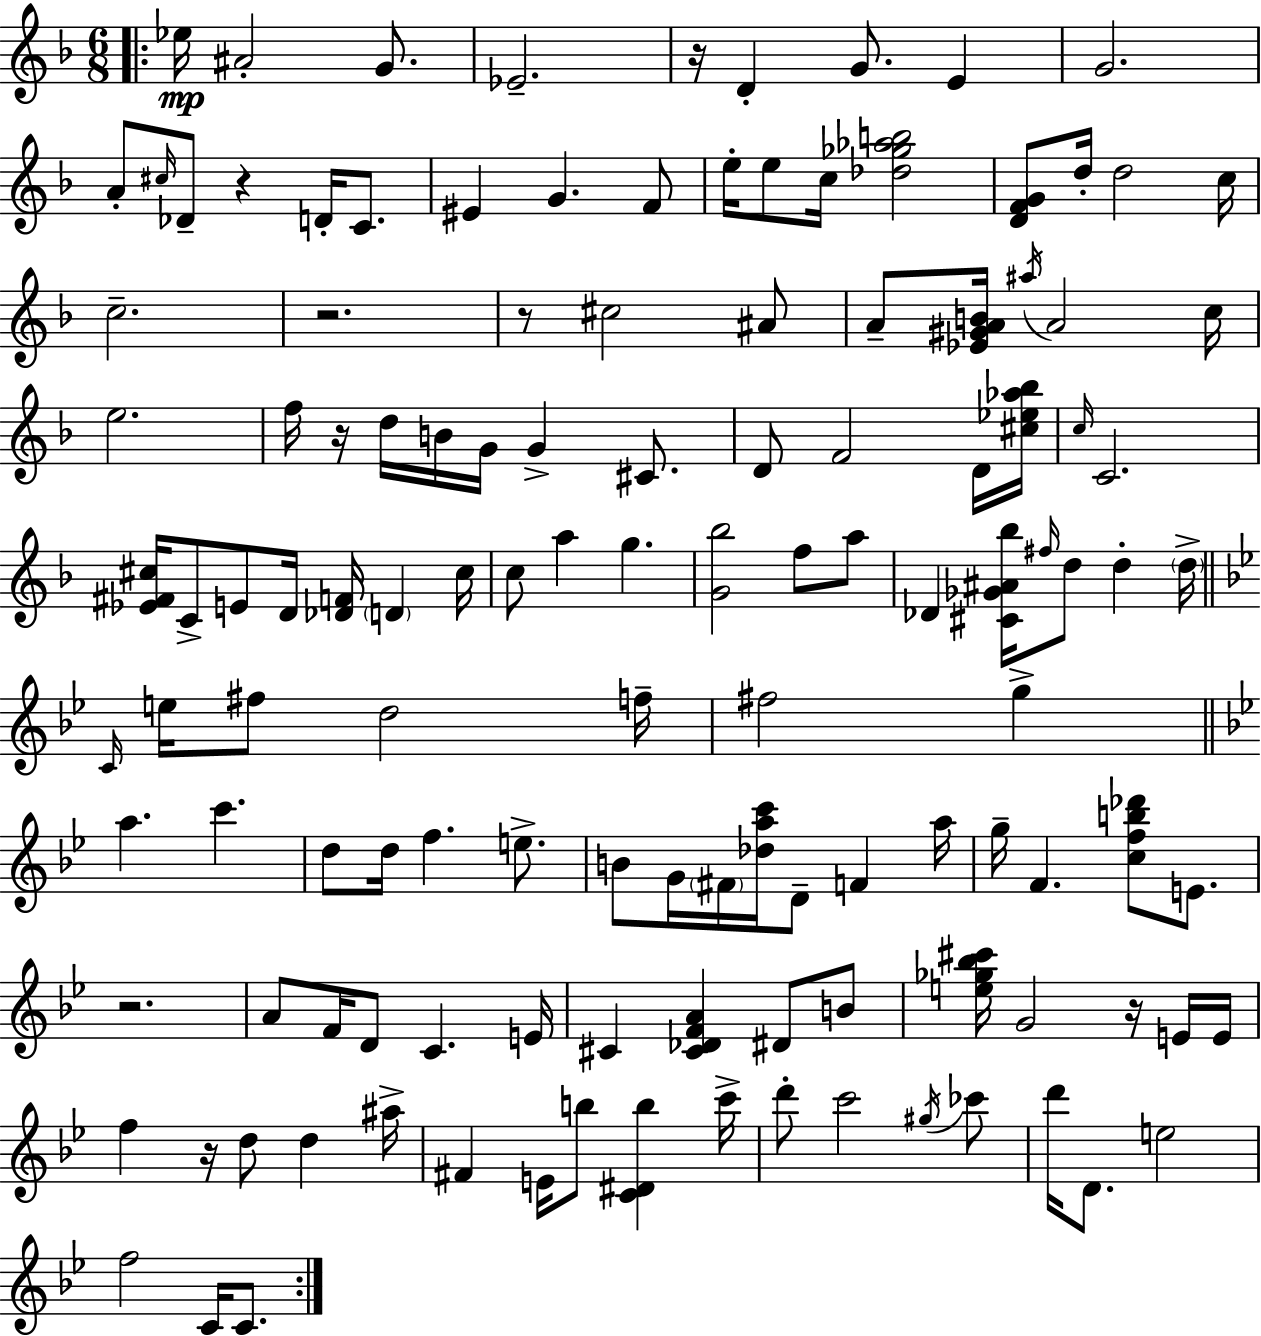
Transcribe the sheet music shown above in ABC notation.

X:1
T:
M:6/8
L:1/8
K:Dm
|: !mp!_e/2 .^A4 G3/2 | !tenuto!_E6 | z/2 .D2 G3/2 E2 | G6 |
.A {^c/2} !tenuto!_D z2 .=D/2 =C3/2 | ^E2 G3 F | .e/2 e c/2 [_d_g_a=b]4 | [DFG] .d/2 d4 c/2 |
!tenuto!c6 | z6 | z ^c4 ^A | !tenuto!A [_E^GA=B]/2 {/^a/2} =A4 c/2 |
e6 | f/2 z/2 d/2 =B/2 G/2 !accent!G2 ^C3/2 | D F4 D/2 [^c_e_ab]/2 | {c/2} C6 |
[_E^F^c]/2 !accent!=C =E D/2 [_D=F]/2 =D2 ^c/2 | c a2 g3 | [Gb]4 f a | _D2 [^C_G^Ab]/2 {^f/2} =d .=d2 !accent!=d/2 ||
K:Bb
{C/2} =e/2 ^f d4 !tenuto!=f/2 | ^f4 !accent!g2 ||
K:Bb
a3 c'3 | d d/2 f3 !accent!=e3/2 | =B G/2 ^F/2 [_dac']/2 !tenuto!=D =F2 a/2 | !tenuto!g/2 F3 [cf=b_d'] =E3/2 |
z6 | A F/2 D C3 =E/2 | ^C2 [^C_DFA]2 ^D =B | [=e_gb^c']/2 =G4 z/2 =E/2 =E/2 |
f2 z/2 d d2 !accent!^a/2 | ^F2 =E/2 =b [C^D=b]2 !accent!c'/2 | .d' c'4 {/^g/2} _c' | d'/2 D3/2 =e4 |
f4 C/2 C3/2 :|